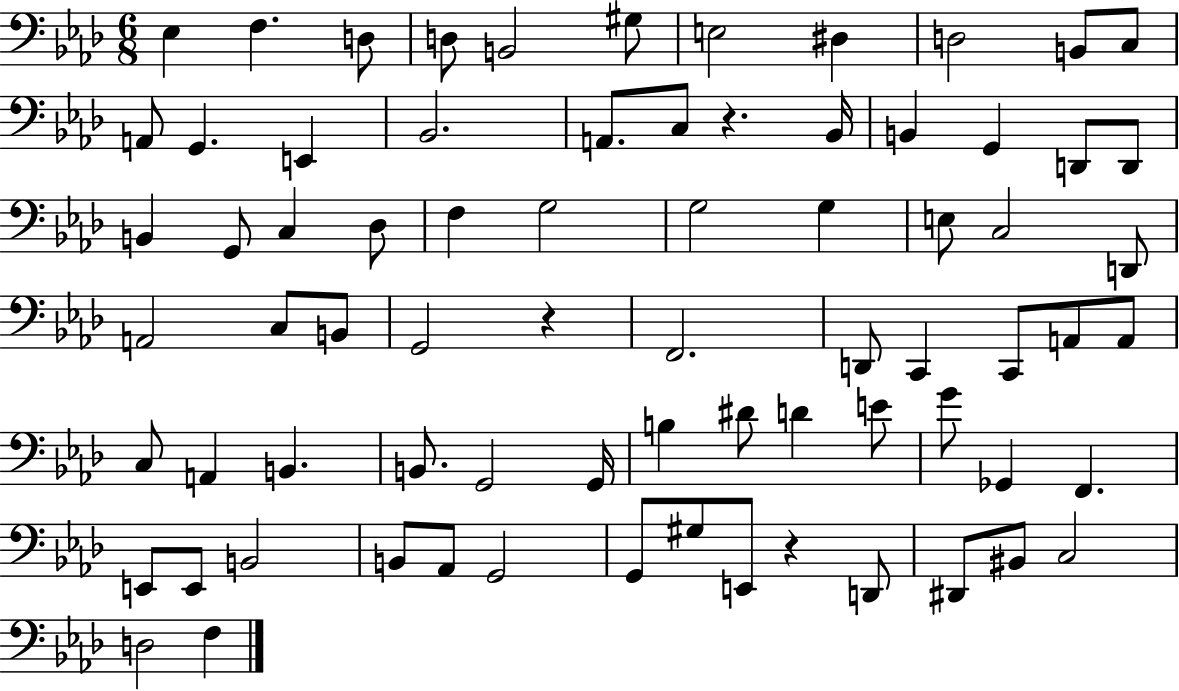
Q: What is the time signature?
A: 6/8